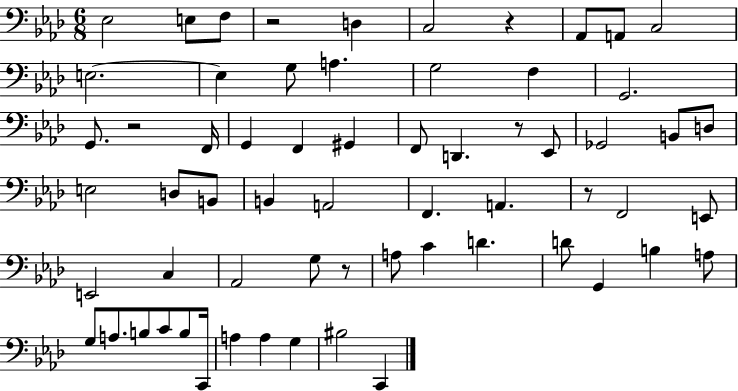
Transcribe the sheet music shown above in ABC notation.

X:1
T:
M:6/8
L:1/8
K:Ab clef=bass
E,4 =E, F, | z4 =D,2 | C,4 z2 | A,, =A,, C,4 |
=E,6- | =E,2 G, =A,3 | G,4 F,2 | G,,6 |
G,,3/2 z4 F,,/2 | G,,2 F,,2 ^G,,2 | F,, =D,,3 z E,, | _G,,4 =B,, =D, |
=E,4 =D, =B,, | =B,,2 =A,,4 | F,,3 =A,,3 | z F,,4 =E,, |
=E,,4 C,2 | A,,4 G, z | =A, C2 =D3 | =D G,,2 =B,2 =A, |
G, =A,3/2 =B, C =B, C,,/2 | =A,2 =A,2 G,2 | ^B,4 C,,2 |]